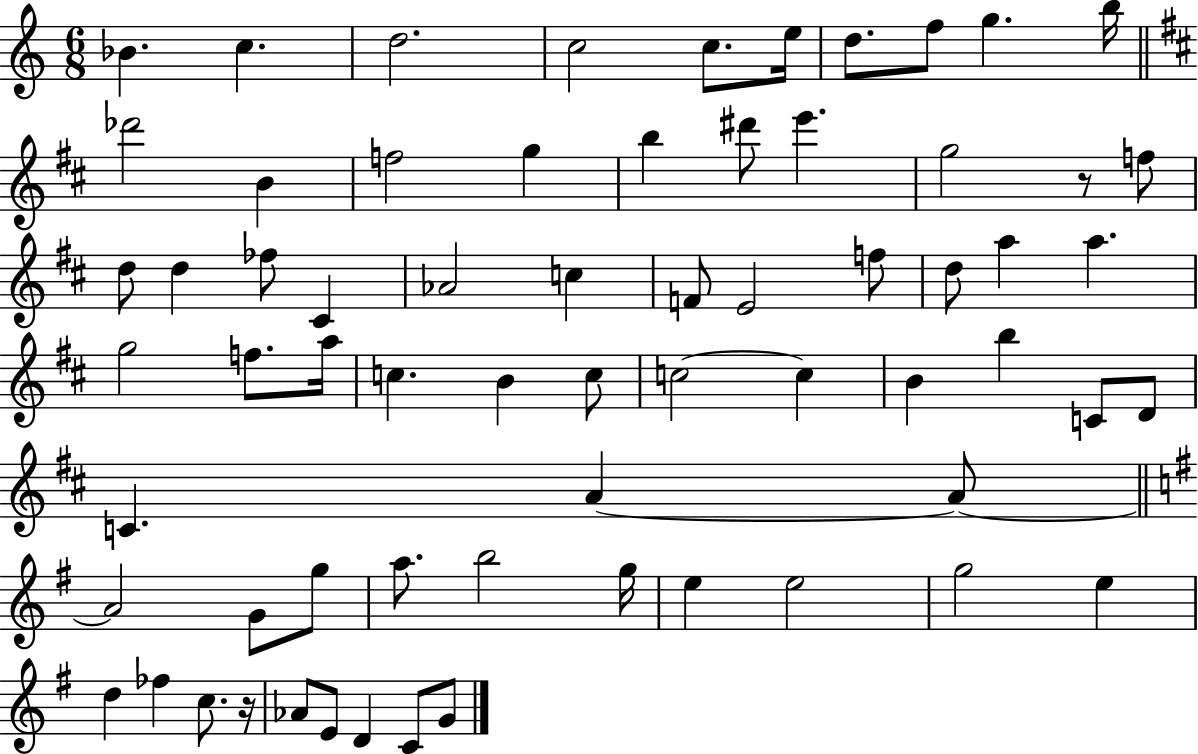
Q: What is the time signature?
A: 6/8